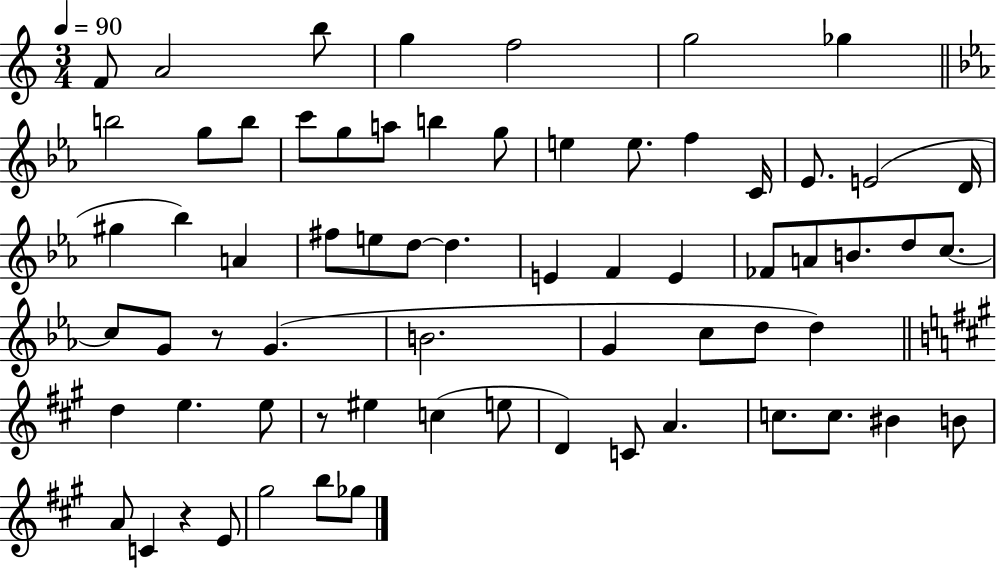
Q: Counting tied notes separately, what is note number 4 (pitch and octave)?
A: G5